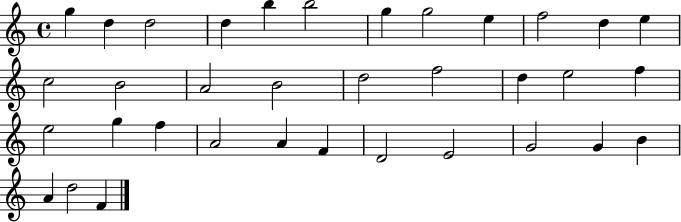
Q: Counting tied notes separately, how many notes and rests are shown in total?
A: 35